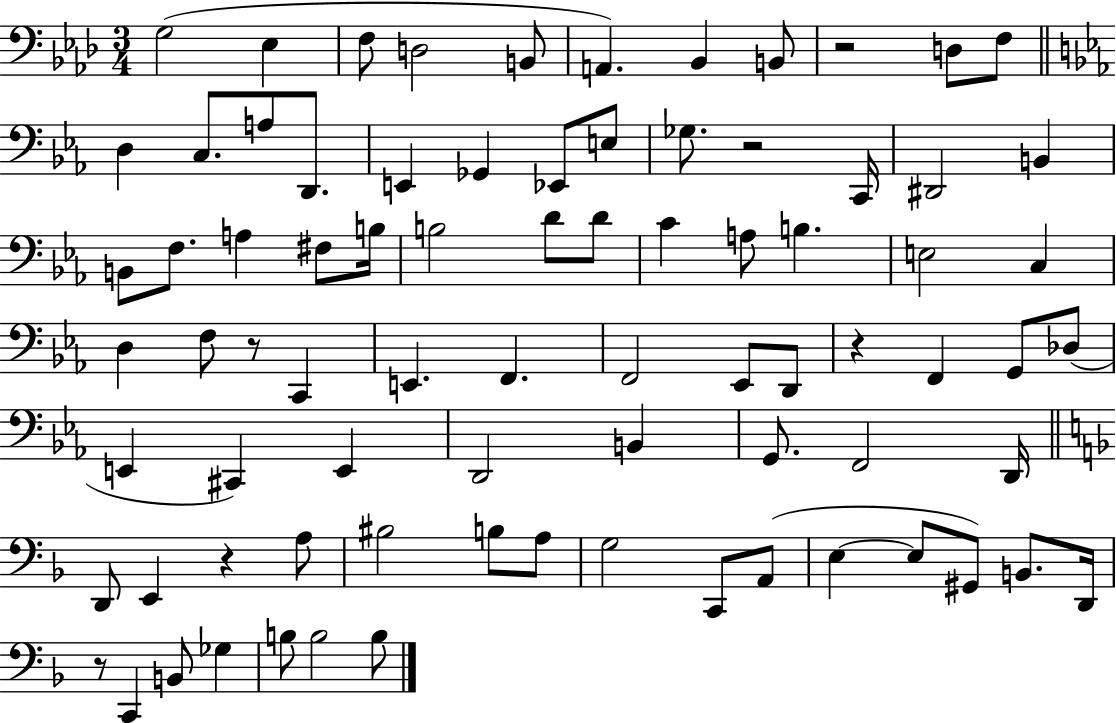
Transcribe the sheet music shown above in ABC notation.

X:1
T:
M:3/4
L:1/8
K:Ab clef=bass
(G,4 E,2 | F, =D,4 =B,, | =A,,3) B,,2 =B,, | z4 =D, F, ||
K:Eb clef=bass
D,2 C,3/2 =A, D,,3/2 | =E,,2 _G,,2 _E,, =E, | _G,3/2 z4 C,,/2 | ^D,,4 =B,,2 |
=B,, F,3/2 =A,2 ^F, =B,/2 | =B,4 D D | C2 =A, =B,3 | =E,4 C,2 |
D,2 F, z C,,2 | =E,,3 F,,3 | F,,4 E,, D,, | z2 F,,2 G,, (_D, |
=E,,2 ^C,,2) =E,,2 | D,,4 =B,,2 | G,,3/2 F,,4 D,,/2 ||
K:Dm clef=bass
D,, E,,2 z2 A, | ^B,4 =B, A, | G,4 C,, (A,, | E,2- E, ^G,,) =B,,3/2 D,,/2 |
z C,,2 =B,, _G,2 | =B, =B,4 =B, |]